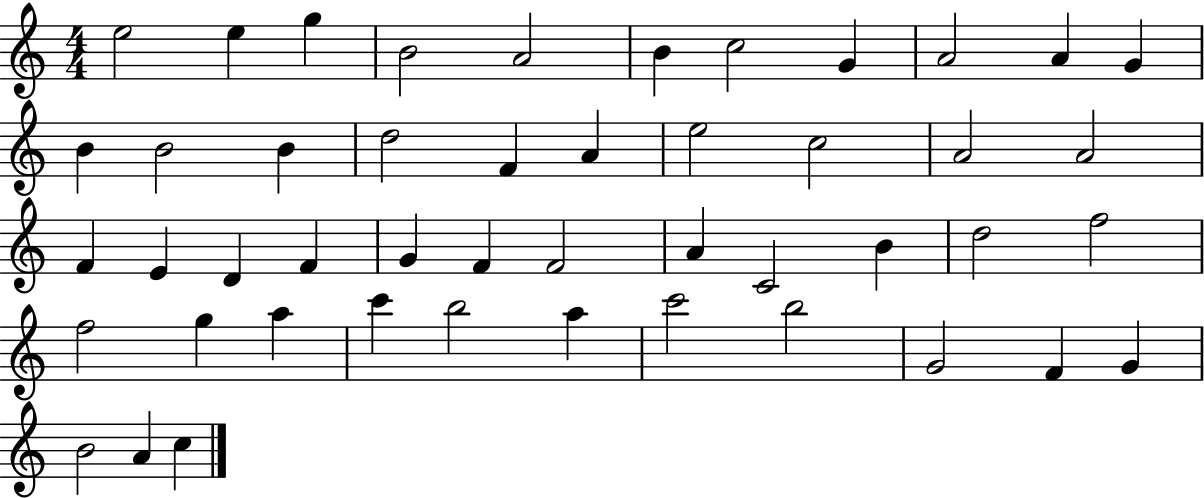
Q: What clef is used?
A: treble